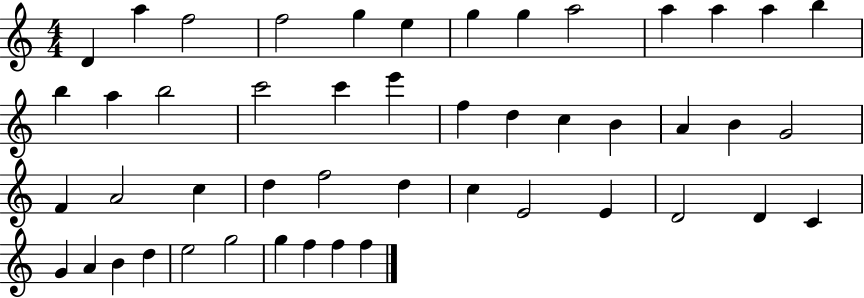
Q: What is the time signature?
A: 4/4